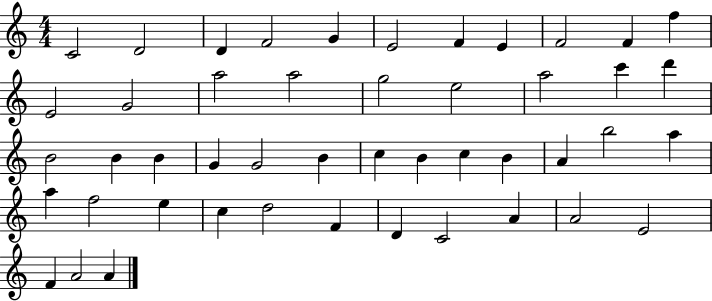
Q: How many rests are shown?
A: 0